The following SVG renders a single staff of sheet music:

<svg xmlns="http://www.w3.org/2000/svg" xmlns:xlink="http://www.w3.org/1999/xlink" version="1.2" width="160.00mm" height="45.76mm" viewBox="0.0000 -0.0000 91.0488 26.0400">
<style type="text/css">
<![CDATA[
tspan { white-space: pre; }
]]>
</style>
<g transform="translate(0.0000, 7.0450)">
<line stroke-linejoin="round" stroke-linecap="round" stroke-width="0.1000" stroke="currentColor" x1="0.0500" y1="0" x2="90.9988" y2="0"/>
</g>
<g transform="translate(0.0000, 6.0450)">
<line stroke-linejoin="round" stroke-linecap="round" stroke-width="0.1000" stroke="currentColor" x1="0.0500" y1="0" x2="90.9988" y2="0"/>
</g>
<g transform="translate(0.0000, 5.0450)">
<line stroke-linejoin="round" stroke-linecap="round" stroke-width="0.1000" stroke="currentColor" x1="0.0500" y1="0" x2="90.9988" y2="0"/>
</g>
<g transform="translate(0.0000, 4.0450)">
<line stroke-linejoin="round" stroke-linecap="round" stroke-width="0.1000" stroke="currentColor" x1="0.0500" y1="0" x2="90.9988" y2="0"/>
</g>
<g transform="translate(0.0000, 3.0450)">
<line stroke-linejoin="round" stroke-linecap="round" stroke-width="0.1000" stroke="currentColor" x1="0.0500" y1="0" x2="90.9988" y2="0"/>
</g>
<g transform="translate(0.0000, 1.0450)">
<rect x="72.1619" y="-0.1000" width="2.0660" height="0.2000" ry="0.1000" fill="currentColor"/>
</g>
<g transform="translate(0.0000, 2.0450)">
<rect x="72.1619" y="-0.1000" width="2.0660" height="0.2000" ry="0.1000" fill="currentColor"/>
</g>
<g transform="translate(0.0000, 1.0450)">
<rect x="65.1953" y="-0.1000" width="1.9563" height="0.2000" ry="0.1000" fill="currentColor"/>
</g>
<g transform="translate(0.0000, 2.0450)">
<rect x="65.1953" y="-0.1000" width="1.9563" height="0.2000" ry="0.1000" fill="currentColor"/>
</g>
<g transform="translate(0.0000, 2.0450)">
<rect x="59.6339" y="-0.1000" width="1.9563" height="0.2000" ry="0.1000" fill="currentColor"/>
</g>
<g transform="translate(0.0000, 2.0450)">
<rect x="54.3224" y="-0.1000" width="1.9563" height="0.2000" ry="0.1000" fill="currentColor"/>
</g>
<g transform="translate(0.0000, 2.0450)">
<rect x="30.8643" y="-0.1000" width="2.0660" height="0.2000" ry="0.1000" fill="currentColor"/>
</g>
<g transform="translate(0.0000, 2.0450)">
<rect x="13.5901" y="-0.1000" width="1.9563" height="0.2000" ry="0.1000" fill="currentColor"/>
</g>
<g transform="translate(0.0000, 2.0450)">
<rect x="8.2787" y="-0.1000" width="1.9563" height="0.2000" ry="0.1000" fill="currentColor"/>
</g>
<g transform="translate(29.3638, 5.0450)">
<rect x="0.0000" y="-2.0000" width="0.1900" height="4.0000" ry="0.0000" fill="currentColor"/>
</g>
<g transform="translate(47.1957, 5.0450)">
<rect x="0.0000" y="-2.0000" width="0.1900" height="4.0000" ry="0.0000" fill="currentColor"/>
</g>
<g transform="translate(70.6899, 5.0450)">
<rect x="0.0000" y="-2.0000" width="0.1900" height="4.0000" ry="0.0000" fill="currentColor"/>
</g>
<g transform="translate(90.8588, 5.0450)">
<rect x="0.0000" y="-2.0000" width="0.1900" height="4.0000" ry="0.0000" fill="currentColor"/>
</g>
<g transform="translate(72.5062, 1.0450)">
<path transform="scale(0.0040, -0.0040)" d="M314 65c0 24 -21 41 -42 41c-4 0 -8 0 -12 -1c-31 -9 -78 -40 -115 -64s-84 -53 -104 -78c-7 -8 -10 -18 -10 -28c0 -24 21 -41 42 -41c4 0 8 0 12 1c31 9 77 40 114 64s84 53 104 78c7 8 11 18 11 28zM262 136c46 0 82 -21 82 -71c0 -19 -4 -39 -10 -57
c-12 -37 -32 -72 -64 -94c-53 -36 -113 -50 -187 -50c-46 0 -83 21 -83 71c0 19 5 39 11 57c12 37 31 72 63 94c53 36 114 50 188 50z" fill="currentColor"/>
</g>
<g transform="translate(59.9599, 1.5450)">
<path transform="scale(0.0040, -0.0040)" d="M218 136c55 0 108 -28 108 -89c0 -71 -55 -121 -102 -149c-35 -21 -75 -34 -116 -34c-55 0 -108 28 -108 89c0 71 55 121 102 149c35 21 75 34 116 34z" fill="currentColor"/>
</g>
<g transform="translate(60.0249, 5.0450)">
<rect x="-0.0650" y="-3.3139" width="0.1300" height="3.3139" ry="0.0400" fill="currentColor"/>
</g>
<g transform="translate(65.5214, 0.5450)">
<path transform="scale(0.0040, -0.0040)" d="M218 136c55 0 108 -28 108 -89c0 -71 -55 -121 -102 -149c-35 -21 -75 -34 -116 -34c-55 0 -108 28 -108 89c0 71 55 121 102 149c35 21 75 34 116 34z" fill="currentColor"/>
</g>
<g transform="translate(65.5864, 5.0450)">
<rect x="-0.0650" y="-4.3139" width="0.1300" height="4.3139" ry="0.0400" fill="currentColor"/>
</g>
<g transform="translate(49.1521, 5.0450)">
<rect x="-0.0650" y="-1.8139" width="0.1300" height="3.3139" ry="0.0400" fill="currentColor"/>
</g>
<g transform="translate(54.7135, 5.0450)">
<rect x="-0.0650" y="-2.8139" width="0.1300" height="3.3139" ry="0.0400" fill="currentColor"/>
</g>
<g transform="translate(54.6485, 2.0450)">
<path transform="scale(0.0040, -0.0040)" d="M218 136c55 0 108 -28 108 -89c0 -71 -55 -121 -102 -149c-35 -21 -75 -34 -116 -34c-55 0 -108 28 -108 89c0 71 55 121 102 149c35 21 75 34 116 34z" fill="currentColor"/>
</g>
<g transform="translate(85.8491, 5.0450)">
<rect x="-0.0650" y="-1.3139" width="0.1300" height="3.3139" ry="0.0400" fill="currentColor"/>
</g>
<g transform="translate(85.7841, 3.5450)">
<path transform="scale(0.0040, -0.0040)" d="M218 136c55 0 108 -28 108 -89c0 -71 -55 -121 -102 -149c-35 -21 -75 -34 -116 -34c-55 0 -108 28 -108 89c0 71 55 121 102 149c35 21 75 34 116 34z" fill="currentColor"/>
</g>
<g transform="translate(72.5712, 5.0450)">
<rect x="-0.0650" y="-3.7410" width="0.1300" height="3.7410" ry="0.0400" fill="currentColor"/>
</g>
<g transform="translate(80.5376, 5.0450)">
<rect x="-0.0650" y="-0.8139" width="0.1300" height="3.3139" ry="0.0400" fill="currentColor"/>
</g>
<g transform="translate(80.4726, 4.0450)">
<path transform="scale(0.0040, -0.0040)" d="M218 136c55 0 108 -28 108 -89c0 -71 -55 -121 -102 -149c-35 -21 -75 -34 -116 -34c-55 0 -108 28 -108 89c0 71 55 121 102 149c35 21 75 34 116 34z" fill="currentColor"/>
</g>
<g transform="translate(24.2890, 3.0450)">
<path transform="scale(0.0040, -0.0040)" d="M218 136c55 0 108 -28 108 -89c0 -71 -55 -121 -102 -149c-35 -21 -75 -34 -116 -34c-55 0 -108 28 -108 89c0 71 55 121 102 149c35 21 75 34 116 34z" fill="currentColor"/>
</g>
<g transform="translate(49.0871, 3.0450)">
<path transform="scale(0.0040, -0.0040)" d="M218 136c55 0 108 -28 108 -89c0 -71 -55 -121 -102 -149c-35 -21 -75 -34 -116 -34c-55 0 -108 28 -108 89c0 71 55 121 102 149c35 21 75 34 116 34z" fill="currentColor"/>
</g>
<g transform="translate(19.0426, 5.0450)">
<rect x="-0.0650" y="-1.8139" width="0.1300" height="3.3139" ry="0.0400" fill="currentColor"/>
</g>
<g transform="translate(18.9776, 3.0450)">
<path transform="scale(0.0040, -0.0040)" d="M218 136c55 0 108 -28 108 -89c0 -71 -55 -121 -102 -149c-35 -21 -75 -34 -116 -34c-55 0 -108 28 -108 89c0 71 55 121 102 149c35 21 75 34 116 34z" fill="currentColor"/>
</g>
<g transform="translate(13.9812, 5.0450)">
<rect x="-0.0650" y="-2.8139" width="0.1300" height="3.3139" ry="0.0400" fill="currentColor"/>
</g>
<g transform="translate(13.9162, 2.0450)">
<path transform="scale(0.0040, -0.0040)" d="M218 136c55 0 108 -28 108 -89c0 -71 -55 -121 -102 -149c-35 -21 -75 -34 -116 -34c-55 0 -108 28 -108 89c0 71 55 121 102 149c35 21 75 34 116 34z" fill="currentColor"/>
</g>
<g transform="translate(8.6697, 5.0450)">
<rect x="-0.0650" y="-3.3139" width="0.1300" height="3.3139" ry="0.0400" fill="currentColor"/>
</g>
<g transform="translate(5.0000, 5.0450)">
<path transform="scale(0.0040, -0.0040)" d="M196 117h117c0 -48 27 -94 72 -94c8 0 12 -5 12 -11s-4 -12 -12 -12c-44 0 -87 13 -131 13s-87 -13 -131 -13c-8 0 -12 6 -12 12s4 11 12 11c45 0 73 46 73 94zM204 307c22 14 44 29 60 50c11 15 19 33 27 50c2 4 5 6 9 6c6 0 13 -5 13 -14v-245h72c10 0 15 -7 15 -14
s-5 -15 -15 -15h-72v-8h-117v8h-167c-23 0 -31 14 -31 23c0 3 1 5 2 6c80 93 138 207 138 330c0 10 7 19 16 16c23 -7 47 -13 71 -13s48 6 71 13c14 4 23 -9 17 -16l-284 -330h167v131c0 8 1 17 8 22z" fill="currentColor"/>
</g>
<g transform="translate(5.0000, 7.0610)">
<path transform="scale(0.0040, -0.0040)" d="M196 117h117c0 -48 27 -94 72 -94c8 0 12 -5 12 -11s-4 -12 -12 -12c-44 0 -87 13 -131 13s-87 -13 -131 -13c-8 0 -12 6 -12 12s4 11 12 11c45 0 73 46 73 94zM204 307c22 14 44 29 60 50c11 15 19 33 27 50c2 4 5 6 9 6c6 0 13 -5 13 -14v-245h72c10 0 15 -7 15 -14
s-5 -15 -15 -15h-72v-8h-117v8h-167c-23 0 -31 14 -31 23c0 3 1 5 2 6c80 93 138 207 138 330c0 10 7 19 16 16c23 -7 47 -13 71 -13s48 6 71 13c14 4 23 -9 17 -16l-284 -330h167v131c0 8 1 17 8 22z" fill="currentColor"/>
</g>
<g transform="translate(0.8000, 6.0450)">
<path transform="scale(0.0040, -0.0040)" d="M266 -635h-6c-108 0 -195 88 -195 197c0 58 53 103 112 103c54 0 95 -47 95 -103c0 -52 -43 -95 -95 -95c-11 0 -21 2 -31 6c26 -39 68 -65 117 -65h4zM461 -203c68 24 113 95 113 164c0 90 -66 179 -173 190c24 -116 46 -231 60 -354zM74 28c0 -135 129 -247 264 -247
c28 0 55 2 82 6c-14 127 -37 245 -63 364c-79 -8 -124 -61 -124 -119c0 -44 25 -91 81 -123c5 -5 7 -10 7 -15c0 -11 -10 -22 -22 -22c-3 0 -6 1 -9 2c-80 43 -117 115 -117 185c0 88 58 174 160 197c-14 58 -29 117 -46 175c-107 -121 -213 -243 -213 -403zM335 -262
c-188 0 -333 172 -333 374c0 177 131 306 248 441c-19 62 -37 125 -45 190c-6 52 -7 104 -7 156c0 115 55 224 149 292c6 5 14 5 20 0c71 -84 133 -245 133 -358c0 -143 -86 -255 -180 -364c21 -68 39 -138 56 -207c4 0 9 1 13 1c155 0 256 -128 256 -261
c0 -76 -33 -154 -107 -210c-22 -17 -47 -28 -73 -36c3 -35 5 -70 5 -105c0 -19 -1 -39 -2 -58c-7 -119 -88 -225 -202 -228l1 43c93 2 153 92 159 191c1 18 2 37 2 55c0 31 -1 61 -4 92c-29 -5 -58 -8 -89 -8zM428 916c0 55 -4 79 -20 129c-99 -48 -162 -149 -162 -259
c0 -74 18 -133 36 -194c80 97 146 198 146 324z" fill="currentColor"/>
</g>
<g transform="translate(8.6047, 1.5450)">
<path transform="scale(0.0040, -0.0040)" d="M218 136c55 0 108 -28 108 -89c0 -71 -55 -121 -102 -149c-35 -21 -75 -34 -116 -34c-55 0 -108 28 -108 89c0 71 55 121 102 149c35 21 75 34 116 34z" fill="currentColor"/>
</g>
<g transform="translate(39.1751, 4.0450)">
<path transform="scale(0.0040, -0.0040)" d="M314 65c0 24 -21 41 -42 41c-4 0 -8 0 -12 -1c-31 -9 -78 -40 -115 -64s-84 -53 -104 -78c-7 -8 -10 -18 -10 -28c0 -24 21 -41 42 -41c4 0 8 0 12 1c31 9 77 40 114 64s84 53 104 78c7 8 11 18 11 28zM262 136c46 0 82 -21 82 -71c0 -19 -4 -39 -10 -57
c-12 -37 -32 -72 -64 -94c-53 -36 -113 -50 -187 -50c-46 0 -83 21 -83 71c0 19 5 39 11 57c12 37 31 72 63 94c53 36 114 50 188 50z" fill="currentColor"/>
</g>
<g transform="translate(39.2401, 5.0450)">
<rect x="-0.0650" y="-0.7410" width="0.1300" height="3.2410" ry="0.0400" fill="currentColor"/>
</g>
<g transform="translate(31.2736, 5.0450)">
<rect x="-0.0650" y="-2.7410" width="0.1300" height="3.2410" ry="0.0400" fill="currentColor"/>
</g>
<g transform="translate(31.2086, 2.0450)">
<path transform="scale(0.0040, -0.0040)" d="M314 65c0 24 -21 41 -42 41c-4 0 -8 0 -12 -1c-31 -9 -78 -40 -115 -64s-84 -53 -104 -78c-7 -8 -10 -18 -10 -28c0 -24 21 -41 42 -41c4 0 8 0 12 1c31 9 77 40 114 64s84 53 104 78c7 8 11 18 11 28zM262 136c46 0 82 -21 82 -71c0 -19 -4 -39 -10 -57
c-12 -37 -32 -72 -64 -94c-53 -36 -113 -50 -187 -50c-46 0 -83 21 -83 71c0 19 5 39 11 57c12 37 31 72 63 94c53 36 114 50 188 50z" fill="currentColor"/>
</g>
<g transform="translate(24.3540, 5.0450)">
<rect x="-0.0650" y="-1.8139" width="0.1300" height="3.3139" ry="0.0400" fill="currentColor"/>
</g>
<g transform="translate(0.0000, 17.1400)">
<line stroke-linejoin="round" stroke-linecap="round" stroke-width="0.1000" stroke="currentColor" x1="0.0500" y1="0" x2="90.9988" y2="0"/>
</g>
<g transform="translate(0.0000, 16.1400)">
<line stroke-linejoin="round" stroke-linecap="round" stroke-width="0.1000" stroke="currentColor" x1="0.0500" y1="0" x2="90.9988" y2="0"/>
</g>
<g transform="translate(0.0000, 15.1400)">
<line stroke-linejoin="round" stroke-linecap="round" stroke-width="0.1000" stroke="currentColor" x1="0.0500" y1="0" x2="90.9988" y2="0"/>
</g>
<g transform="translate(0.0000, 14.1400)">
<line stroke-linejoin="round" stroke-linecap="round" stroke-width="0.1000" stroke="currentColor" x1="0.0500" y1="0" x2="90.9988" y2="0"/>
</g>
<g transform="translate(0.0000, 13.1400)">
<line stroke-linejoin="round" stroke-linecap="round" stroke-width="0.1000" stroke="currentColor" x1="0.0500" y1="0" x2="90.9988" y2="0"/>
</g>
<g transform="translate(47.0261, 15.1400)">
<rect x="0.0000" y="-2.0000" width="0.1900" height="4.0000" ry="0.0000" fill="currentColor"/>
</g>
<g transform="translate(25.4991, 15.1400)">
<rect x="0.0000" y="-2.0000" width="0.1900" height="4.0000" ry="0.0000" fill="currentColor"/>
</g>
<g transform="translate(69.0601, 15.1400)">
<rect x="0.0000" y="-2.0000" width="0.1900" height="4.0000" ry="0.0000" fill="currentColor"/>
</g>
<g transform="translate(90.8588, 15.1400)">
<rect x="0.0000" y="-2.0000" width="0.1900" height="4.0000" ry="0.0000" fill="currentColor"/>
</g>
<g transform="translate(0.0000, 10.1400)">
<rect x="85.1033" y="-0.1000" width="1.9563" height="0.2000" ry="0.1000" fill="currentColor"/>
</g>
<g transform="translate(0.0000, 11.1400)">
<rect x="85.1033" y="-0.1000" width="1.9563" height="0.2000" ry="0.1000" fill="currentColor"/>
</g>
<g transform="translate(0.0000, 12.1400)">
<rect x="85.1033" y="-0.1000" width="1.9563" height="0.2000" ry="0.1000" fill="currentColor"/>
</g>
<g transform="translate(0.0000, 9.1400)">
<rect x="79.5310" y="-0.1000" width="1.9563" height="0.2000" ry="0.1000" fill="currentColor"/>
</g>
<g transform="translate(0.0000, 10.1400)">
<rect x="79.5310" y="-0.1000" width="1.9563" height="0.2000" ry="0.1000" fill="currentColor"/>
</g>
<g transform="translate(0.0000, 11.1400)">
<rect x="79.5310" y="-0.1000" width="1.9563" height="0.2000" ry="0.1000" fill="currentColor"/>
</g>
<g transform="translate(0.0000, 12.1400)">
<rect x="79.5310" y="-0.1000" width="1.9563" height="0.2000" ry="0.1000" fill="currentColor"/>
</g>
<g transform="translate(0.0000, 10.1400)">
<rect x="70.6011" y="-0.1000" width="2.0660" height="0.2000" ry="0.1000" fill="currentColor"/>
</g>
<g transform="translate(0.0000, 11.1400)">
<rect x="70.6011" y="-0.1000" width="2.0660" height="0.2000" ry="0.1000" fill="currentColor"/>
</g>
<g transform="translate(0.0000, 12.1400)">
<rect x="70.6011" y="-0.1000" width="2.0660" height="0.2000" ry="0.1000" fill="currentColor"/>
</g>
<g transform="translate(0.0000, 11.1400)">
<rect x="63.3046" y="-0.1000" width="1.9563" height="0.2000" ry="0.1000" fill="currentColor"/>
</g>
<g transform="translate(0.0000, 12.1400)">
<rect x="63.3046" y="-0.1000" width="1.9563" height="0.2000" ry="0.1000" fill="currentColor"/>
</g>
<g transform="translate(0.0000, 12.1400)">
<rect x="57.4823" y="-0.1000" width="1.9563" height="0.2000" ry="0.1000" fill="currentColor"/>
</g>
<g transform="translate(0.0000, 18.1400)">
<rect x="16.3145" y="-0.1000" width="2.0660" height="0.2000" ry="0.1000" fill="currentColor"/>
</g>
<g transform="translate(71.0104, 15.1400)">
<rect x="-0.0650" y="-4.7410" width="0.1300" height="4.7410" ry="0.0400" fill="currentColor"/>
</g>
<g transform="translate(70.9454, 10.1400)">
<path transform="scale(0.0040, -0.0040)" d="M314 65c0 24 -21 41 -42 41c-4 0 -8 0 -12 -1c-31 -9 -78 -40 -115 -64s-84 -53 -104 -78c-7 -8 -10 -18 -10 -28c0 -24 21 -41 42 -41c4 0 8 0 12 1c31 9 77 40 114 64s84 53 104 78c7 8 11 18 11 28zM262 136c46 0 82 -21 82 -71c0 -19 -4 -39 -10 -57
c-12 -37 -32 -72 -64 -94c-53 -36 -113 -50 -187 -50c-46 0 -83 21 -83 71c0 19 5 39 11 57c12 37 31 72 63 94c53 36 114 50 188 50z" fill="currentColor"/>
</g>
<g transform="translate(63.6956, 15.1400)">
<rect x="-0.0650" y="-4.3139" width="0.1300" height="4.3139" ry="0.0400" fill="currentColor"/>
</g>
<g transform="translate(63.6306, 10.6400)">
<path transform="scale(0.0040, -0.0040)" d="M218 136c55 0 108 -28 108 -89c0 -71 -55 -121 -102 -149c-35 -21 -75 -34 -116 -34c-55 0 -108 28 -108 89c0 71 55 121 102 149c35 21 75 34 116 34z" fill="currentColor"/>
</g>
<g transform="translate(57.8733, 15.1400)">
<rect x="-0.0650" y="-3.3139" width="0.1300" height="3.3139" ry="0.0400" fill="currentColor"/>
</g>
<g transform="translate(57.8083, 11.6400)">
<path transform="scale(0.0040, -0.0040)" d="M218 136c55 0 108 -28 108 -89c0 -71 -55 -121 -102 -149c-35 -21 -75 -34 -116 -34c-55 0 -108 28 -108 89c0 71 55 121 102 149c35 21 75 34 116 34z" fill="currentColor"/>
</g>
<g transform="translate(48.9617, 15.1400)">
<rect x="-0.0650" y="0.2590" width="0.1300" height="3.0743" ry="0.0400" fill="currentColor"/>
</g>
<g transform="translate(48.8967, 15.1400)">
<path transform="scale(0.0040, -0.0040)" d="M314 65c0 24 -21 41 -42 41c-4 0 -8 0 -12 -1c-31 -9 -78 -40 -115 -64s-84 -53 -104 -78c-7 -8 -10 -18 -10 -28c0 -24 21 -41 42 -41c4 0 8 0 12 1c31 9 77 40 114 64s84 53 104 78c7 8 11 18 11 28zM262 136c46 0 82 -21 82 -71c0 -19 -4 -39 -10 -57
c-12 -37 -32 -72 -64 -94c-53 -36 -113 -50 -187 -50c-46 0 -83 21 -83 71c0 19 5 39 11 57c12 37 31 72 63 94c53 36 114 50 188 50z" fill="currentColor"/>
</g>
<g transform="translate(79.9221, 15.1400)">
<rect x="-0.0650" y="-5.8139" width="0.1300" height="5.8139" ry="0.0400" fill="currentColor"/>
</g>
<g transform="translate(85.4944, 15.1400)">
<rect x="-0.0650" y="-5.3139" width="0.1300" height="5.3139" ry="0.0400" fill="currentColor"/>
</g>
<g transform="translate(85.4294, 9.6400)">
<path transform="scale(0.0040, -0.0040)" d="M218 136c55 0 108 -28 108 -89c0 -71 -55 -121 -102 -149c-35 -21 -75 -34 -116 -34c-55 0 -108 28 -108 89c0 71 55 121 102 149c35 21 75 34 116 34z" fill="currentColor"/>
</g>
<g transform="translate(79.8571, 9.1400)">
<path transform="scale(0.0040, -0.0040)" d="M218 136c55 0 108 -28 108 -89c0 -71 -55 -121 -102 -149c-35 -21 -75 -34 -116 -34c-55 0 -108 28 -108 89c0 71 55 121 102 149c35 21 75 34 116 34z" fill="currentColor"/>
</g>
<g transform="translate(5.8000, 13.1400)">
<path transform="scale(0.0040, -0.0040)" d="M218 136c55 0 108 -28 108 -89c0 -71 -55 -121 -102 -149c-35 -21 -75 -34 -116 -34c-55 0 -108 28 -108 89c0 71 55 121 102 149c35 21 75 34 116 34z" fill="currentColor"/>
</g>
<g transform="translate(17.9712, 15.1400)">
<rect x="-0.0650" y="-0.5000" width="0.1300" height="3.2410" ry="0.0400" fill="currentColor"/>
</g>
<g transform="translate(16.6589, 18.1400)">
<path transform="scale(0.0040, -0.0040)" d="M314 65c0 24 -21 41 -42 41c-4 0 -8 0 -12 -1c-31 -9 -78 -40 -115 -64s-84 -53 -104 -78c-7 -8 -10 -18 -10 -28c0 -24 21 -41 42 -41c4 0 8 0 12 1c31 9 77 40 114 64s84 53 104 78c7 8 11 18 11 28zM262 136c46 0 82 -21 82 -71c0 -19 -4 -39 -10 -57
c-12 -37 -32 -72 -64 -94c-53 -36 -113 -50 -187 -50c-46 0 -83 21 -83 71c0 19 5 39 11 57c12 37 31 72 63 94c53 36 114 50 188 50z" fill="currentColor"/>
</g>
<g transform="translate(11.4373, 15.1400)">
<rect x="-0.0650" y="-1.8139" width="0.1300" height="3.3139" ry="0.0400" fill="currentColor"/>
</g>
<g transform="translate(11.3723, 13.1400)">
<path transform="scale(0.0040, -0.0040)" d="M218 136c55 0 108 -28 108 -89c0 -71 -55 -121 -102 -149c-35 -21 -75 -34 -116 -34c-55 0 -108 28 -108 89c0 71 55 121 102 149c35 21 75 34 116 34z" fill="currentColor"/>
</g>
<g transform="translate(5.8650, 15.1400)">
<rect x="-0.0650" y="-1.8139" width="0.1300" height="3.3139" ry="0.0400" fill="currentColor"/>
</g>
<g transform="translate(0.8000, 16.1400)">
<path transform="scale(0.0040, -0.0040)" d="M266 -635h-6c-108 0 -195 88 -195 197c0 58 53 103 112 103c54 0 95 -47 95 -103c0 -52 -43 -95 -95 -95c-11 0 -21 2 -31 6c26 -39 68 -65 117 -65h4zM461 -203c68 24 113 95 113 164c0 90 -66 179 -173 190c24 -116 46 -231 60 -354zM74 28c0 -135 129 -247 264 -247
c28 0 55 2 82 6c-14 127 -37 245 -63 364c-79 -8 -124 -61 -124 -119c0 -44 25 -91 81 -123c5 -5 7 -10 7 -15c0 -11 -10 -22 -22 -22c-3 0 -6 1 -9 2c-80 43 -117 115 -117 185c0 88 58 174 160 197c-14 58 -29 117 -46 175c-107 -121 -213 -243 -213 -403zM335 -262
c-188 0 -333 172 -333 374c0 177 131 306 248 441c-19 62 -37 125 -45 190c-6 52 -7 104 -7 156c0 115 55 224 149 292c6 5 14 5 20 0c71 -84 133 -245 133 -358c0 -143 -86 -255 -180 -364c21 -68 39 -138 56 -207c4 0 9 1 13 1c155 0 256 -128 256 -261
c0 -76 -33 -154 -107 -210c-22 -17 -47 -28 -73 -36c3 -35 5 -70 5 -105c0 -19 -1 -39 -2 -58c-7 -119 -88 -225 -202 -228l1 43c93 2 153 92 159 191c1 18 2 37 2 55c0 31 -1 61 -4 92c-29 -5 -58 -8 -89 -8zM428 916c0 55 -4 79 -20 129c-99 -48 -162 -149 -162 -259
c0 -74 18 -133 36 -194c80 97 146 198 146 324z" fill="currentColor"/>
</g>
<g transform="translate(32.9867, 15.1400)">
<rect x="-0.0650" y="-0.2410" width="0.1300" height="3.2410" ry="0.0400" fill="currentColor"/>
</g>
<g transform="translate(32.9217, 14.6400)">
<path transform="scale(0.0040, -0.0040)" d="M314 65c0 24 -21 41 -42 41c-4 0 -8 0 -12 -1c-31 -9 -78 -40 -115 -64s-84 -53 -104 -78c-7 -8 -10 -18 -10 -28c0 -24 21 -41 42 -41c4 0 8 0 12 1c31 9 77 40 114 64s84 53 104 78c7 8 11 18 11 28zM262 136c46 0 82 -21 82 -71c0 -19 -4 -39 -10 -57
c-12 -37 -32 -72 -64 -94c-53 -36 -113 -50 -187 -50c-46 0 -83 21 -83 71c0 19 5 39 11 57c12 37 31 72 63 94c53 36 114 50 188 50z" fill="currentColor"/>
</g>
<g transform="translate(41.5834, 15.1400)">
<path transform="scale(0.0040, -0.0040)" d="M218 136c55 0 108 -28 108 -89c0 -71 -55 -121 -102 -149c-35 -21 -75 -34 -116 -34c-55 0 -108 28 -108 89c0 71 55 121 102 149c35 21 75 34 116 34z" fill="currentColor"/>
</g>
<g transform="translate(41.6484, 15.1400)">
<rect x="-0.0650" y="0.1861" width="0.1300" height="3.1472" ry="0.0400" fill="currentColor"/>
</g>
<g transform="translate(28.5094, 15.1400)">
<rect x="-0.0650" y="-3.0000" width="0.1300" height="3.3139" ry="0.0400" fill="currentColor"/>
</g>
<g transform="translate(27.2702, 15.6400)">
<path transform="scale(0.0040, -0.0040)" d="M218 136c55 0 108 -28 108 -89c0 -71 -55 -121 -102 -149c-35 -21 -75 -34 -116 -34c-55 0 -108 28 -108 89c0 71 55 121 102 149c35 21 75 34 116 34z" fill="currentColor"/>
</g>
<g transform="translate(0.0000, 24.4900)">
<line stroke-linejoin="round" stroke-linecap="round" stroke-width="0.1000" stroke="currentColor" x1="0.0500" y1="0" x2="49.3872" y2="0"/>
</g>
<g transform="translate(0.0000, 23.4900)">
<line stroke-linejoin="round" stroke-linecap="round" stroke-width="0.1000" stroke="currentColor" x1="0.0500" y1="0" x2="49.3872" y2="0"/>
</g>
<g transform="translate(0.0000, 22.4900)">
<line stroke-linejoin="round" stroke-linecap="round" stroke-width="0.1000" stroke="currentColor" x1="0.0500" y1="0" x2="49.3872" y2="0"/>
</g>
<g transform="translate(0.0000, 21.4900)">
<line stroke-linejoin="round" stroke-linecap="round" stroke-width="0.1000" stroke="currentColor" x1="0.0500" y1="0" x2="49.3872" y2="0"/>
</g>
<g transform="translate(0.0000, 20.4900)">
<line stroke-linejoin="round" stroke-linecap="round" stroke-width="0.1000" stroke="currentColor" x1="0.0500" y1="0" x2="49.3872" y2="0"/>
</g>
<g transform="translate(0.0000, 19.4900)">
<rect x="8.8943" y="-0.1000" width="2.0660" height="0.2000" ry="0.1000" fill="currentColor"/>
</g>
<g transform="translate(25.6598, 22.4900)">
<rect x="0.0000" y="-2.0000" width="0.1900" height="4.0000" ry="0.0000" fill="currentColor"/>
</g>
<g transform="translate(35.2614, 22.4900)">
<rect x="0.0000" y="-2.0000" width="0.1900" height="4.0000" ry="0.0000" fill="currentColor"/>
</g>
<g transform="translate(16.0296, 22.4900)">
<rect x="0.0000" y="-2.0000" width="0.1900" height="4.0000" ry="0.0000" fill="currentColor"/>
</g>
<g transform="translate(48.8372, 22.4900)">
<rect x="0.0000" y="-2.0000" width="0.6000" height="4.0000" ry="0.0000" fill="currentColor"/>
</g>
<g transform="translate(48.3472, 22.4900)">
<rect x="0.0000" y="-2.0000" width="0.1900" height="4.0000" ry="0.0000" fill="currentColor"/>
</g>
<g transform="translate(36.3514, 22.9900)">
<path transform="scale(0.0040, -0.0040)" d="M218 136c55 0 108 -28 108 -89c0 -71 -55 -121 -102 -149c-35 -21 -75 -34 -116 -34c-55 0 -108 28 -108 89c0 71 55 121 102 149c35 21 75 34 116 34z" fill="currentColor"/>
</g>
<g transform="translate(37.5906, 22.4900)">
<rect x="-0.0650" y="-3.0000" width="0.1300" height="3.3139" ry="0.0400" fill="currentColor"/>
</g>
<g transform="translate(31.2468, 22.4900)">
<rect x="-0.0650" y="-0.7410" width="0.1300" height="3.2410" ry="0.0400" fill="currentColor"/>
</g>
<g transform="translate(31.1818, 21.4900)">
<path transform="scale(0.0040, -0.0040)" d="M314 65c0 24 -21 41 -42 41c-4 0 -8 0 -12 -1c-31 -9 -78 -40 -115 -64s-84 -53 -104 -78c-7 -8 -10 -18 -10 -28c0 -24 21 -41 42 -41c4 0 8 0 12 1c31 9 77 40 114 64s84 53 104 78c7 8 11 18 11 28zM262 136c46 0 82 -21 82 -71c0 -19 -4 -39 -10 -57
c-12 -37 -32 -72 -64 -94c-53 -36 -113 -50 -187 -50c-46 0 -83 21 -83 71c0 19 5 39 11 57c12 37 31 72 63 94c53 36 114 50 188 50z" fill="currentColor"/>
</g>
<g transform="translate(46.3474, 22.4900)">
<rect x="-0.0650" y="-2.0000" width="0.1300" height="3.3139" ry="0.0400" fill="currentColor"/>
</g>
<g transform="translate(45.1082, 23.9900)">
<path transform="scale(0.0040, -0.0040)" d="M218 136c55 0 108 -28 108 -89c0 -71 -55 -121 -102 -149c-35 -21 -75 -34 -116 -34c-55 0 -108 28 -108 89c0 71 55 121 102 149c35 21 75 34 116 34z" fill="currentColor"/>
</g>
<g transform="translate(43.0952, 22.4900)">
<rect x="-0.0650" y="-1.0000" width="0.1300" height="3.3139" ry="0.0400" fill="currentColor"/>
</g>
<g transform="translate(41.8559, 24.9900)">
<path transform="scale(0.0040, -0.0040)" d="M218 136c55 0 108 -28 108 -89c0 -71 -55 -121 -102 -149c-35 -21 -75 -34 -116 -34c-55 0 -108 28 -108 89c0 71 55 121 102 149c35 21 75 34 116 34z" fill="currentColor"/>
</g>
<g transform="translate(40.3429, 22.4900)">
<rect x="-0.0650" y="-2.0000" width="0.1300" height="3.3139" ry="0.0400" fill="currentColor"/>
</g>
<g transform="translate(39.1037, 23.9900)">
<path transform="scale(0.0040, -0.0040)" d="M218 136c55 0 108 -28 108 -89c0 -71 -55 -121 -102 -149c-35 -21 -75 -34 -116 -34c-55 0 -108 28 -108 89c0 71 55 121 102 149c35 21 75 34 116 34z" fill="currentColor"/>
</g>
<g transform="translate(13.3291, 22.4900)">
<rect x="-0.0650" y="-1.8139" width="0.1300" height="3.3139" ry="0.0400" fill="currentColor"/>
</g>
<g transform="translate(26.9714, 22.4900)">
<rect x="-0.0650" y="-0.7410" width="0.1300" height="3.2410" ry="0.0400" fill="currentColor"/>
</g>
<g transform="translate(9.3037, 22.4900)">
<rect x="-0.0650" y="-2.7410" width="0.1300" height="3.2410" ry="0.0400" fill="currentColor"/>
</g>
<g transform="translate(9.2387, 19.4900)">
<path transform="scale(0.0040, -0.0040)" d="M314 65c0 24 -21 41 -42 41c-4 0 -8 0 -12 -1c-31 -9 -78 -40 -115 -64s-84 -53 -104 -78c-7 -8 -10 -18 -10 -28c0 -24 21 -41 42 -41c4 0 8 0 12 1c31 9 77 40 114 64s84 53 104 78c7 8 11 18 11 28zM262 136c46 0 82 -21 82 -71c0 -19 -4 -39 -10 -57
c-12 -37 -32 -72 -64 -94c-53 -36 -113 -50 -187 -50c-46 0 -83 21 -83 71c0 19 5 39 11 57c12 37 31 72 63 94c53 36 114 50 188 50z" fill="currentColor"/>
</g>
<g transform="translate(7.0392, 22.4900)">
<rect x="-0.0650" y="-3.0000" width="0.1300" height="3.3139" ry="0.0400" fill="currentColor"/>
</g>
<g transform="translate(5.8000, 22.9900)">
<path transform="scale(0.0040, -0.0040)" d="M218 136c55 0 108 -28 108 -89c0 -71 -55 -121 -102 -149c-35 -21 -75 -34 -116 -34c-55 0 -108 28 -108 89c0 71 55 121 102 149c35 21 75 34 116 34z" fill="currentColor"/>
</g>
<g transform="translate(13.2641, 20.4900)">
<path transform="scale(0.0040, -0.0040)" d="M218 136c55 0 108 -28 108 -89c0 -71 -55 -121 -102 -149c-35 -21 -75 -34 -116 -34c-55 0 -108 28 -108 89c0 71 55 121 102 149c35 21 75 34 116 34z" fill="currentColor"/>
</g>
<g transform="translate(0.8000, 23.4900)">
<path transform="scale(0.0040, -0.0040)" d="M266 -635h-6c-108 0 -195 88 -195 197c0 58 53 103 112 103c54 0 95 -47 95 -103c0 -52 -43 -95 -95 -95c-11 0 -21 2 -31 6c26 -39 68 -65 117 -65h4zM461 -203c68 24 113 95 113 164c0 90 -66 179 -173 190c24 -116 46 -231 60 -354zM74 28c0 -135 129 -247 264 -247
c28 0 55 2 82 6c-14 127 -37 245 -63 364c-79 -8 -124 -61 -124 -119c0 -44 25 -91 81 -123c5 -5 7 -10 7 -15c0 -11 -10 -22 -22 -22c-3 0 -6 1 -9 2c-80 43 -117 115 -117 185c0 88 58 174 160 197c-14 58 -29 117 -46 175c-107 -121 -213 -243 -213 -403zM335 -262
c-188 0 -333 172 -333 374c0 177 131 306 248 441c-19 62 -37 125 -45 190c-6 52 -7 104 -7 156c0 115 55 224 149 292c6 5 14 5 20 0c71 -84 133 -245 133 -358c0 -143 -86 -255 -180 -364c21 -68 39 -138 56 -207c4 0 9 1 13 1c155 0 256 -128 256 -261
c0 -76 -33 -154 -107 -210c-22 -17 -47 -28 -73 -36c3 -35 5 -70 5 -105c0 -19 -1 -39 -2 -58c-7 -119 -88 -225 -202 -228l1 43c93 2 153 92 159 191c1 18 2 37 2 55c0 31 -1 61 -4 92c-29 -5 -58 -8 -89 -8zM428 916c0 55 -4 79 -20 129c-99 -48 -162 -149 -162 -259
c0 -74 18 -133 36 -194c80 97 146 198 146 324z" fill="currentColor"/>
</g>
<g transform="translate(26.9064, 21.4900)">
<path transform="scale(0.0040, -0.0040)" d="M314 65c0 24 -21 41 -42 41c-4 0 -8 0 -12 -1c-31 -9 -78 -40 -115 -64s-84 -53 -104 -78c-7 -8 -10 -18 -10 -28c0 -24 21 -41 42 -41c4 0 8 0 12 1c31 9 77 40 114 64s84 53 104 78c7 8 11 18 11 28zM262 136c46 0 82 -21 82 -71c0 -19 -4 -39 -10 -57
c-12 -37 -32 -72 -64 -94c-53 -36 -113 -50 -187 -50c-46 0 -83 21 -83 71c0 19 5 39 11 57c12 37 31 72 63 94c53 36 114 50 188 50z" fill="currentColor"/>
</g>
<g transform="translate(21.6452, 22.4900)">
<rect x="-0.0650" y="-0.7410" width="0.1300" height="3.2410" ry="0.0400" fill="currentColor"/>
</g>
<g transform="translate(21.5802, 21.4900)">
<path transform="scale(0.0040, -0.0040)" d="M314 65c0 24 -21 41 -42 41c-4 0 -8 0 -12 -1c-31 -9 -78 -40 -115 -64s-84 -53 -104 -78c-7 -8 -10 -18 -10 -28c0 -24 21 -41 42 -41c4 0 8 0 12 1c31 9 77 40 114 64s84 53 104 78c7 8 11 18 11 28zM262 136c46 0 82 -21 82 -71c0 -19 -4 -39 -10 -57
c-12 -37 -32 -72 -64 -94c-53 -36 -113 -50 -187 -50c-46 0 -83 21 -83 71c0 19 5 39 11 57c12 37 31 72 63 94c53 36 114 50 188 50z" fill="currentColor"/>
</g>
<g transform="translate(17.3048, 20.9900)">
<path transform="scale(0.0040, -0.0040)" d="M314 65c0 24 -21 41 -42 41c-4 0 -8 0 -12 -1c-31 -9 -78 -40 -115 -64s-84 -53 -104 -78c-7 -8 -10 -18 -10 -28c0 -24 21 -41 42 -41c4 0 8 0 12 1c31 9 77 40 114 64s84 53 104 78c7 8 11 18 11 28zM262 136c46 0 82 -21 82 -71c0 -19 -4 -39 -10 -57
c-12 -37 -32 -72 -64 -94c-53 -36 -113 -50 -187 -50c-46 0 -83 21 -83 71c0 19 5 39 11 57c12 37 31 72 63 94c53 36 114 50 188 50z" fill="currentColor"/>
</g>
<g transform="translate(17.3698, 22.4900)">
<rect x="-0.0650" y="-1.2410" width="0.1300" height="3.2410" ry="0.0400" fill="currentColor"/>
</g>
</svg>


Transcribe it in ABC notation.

X:1
T:
M:4/4
L:1/8
K:C
b2 a2 f2 f2 | a4 d4 | f2 a2 b2 d'2 | c'4 d2 e2 |
f2 f2 C4 | A2 c4 B2 | B4 b2 d'2 | e'4 g'2 f'2 |
A2 a4 f2 | e4 d4 | d4 d4 | A2 F2 D2 F2 |]